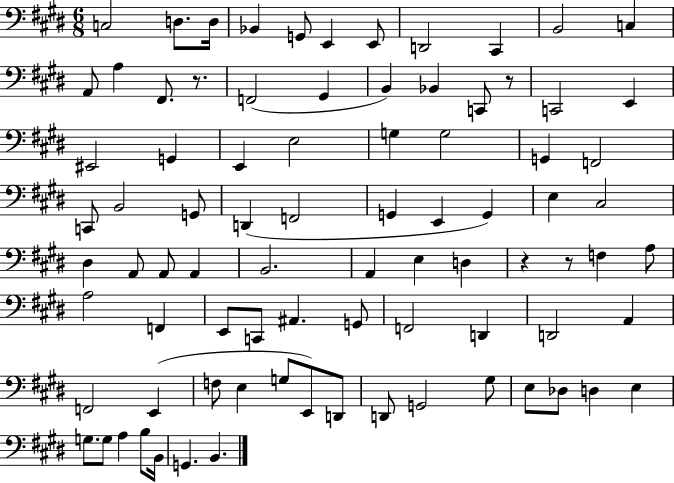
C3/h D3/e. D3/s Bb2/q G2/e E2/q E2/e D2/h C#2/q B2/h C3/q A2/e A3/q F#2/e. R/e. F2/h G#2/q B2/q Bb2/q C2/e R/e C2/h E2/q E#2/h G2/q E2/q E3/h G3/q G3/h G2/q F2/h C2/e B2/h G2/e D2/q F2/h G2/q E2/q G2/q E3/q C#3/h D#3/q A2/e A2/e A2/q B2/h. A2/q E3/q D3/q R/q R/e F3/q A3/e A3/h F2/q E2/e C2/e A#2/q. G2/e F2/h D2/q D2/h A2/q F2/h E2/q F3/e E3/q G3/e E2/e D2/e D2/e G2/h G#3/e E3/e Db3/e D3/q E3/q G3/e. G3/e A3/q B3/e B2/s G2/q. B2/q.